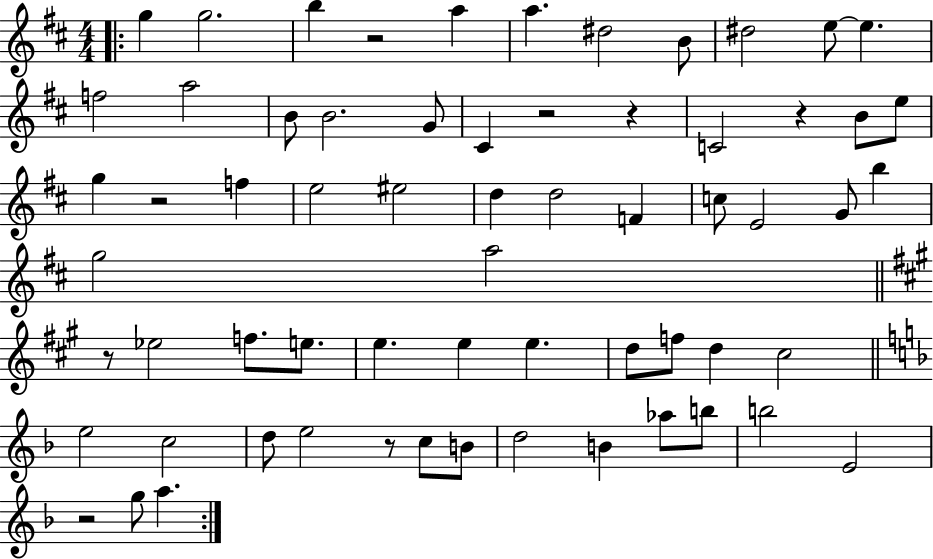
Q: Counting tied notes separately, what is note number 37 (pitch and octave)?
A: E5